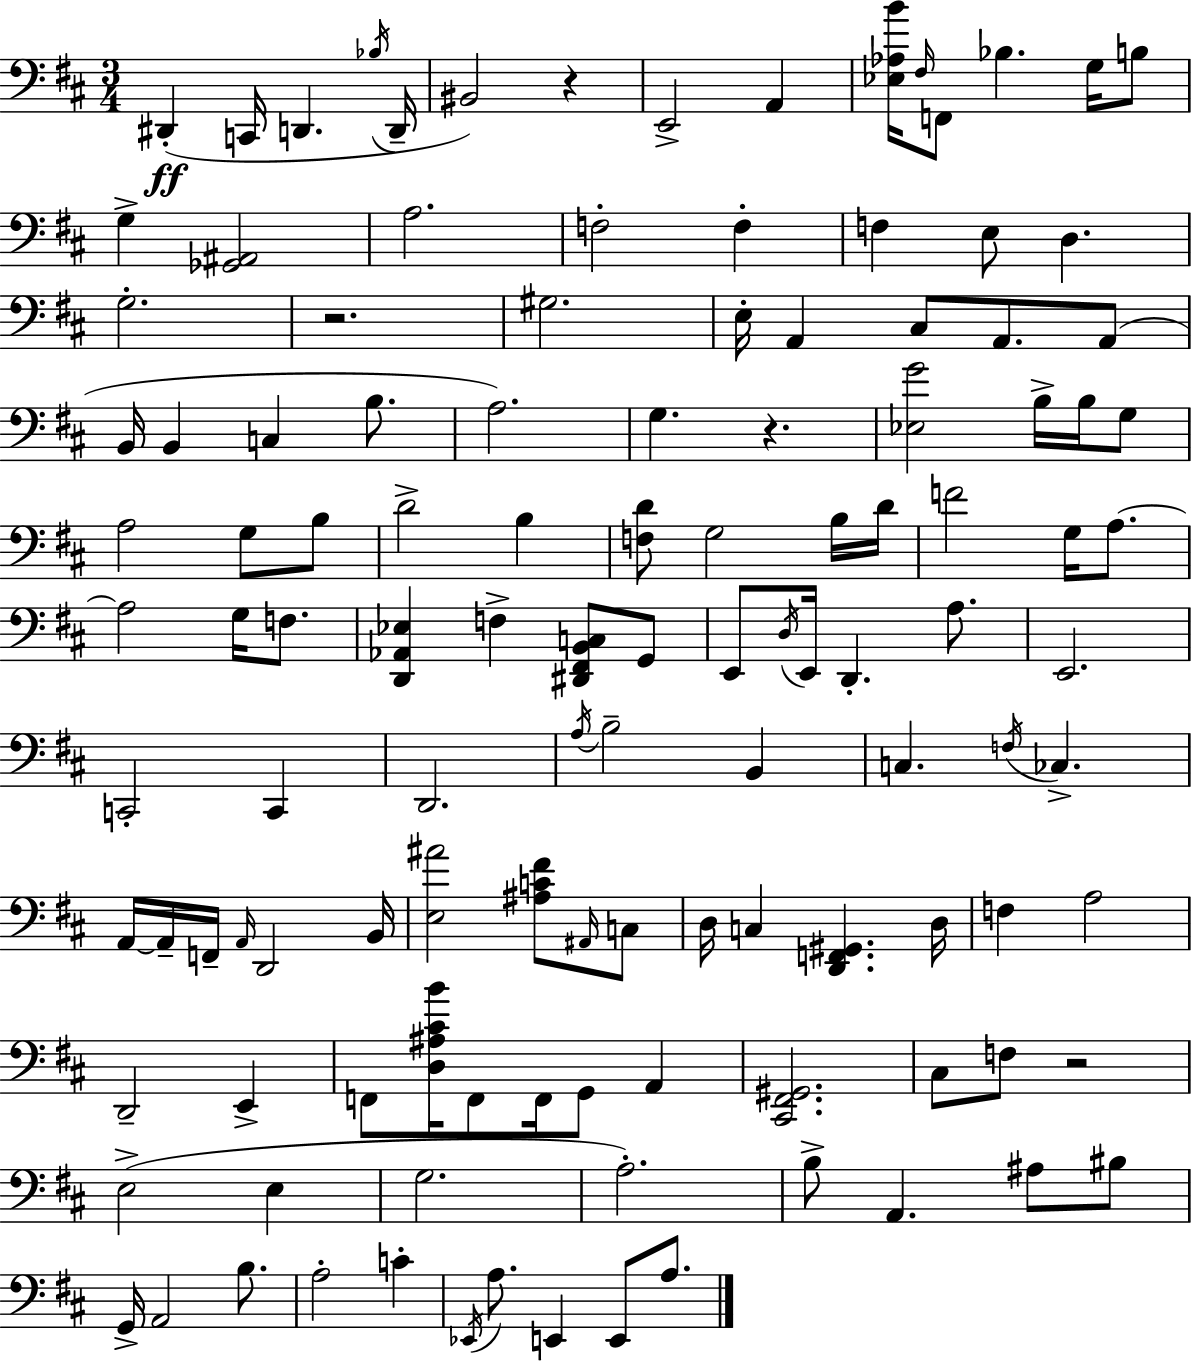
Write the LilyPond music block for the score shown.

{
  \clef bass
  \numericTimeSignature
  \time 3/4
  \key d \major
  dis,4-.(\ff c,16 d,4. \acciaccatura { bes16 } d,16-- | bis,2) r4 | e,2-> a,4 | <ees aes b'>16 \grace { fis16 } f,8 bes4. g16 b8 | \break g4-> <ges, ais,>2 | a2. | f2-. f4-. | f4 e8 d4. | \break g2.-. | r2. | gis2. | e16-. a,4 cis8 a,8. a,8( | \break b,16 b,4 c4 b8. | a2.) | g4. r4. | <ees g'>2 b16-> b16 g8 | \break a2 g8 b8 | d'2-> b4 | <f d'>8 g2 b16 d'16 | f'2 g16 a8.~ | \break a2 g16 f8. | <d, aes, ees>4 f4-> <dis, fis, b, c>8 g,8 | e,8 \acciaccatura { d16 } e,16 d,4.-. a8. | e,2. | \break c,2-. c,4 | d,2. | \acciaccatura { a16 } b2-- b,4 | c4. \acciaccatura { f16 } ces4.-> | \break a,16~ a,16-- f,16-- \grace { a,16 } d,2 b,16 | <e ais'>2 <ais c' fis'>8 \grace { ais,16 } c8 | d16 c4 <d, f, gis,>4. d16 | f4 a2 | \break d,2-- e,4-> | f,8 <d ais cis' b'>16 f,8 f,16 g,8 a,4 | <cis, fis, gis,>2. | cis8 f8 r2 | \break e2->( e4 | g2. | a2.-.) | b8-> a,4. ais8 bis8 | \break g,16-> a,2 b8. | a2-. c'4-. | \acciaccatura { ees,16 } a8. e,4 e,8 a8. | \bar "|."
}